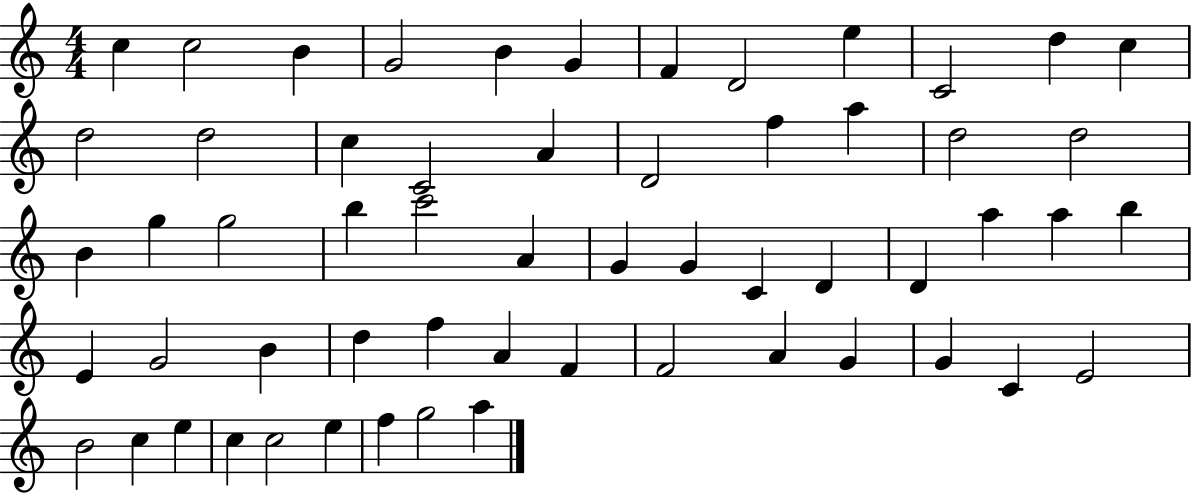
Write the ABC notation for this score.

X:1
T:
M:4/4
L:1/8
K:C
c2 c4 B2 | G4 B2 G2 | F2 D4 e2 | C4 d2 c2 |
d4 d4 | c2 C4 A2 | D4 f2 a2 | d4 d4 |
B2 g2 g4 | b2 c'4 A2 | G2 G2 C2 D2 | D2 a2 a2 b2 |
E2 G4 B2 | d2 f2 A2 F2 | F4 A2 G2 | G2 C2 E4 |
B4 c2 e2 | c2 c4 e2 | f2 g4 a2 |]